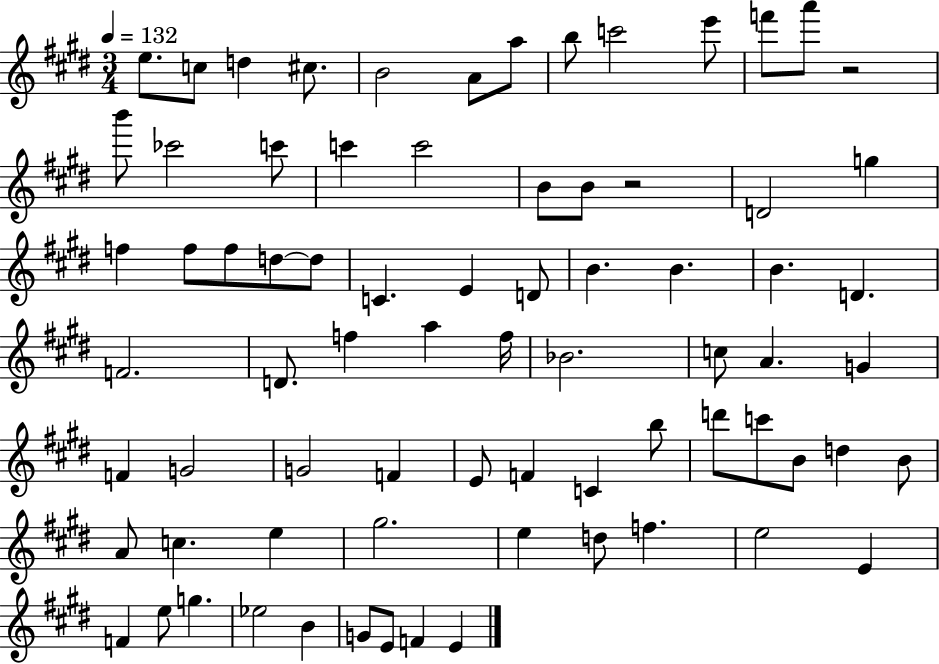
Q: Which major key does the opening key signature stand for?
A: E major